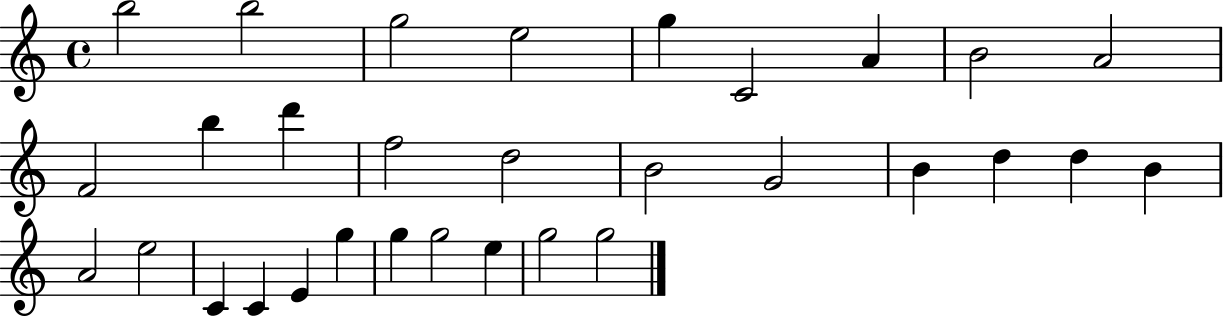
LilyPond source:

{
  \clef treble
  \time 4/4
  \defaultTimeSignature
  \key c \major
  b''2 b''2 | g''2 e''2 | g''4 c'2 a'4 | b'2 a'2 | \break f'2 b''4 d'''4 | f''2 d''2 | b'2 g'2 | b'4 d''4 d''4 b'4 | \break a'2 e''2 | c'4 c'4 e'4 g''4 | g''4 g''2 e''4 | g''2 g''2 | \break \bar "|."
}